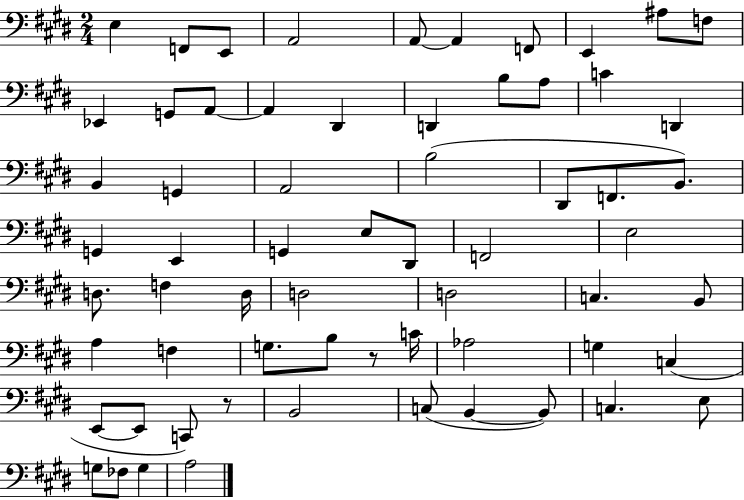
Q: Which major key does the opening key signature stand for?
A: E major